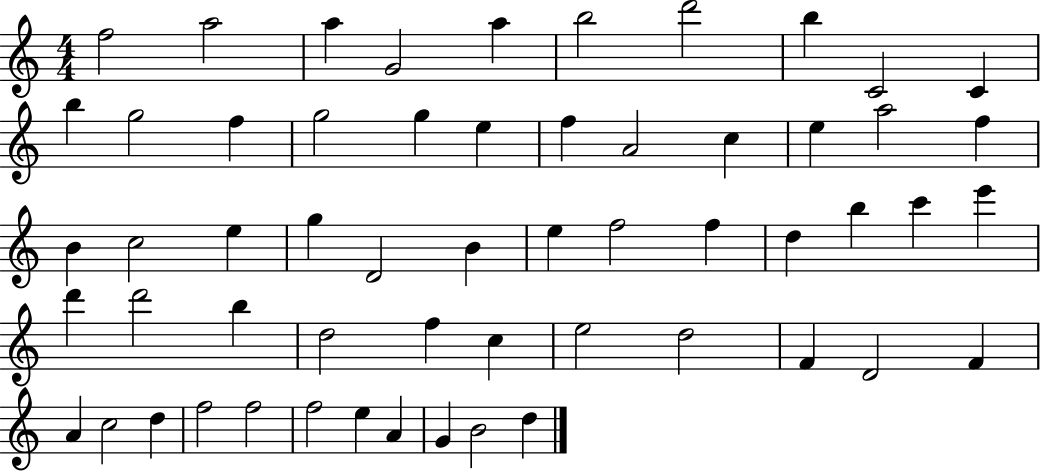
{
  \clef treble
  \numericTimeSignature
  \time 4/4
  \key c \major
  f''2 a''2 | a''4 g'2 a''4 | b''2 d'''2 | b''4 c'2 c'4 | \break b''4 g''2 f''4 | g''2 g''4 e''4 | f''4 a'2 c''4 | e''4 a''2 f''4 | \break b'4 c''2 e''4 | g''4 d'2 b'4 | e''4 f''2 f''4 | d''4 b''4 c'''4 e'''4 | \break d'''4 d'''2 b''4 | d''2 f''4 c''4 | e''2 d''2 | f'4 d'2 f'4 | \break a'4 c''2 d''4 | f''2 f''2 | f''2 e''4 a'4 | g'4 b'2 d''4 | \break \bar "|."
}